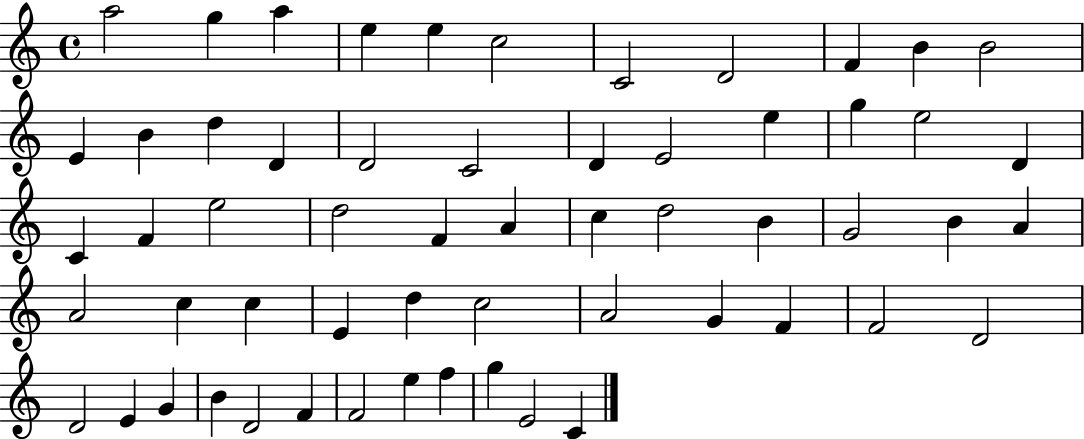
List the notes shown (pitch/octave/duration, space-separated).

A5/h G5/q A5/q E5/q E5/q C5/h C4/h D4/h F4/q B4/q B4/h E4/q B4/q D5/q D4/q D4/h C4/h D4/q E4/h E5/q G5/q E5/h D4/q C4/q F4/q E5/h D5/h F4/q A4/q C5/q D5/h B4/q G4/h B4/q A4/q A4/h C5/q C5/q E4/q D5/q C5/h A4/h G4/q F4/q F4/h D4/h D4/h E4/q G4/q B4/q D4/h F4/q F4/h E5/q F5/q G5/q E4/h C4/q